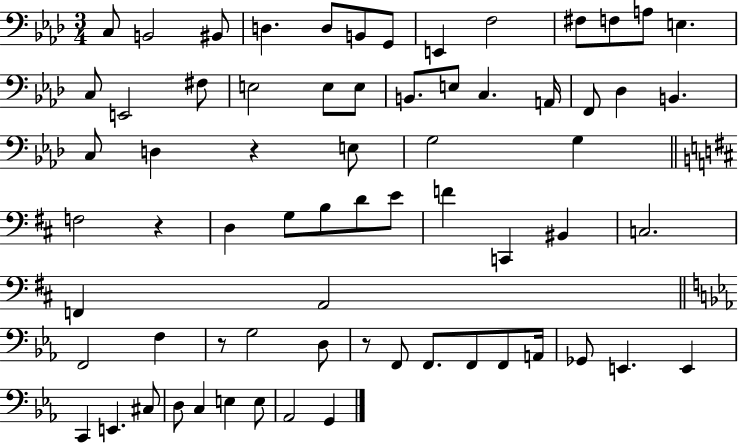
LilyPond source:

{
  \clef bass
  \numericTimeSignature
  \time 3/4
  \key aes \major
  c8 b,2 bis,8 | d4. d8 b,8 g,8 | e,4 f2 | fis8 f8 a8 e4. | \break c8 e,2 fis8 | e2 e8 e8 | b,8. e8 c4. a,16 | f,8 des4 b,4. | \break c8 d4 r4 e8 | g2 g4 | \bar "||" \break \key d \major f2 r4 | d4 g8 b8 d'8 e'8 | f'4 c,4 bis,4 | c2. | \break f,4 a,2 | \bar "||" \break \key c \minor f,2 f4 | r8 g2 d8 | r8 f,8 f,8. f,8 f,8 a,16 | ges,8 e,4. e,4 | \break c,4 e,4. cis8 | d8 c4 e4 e8 | aes,2 g,4 | \bar "|."
}